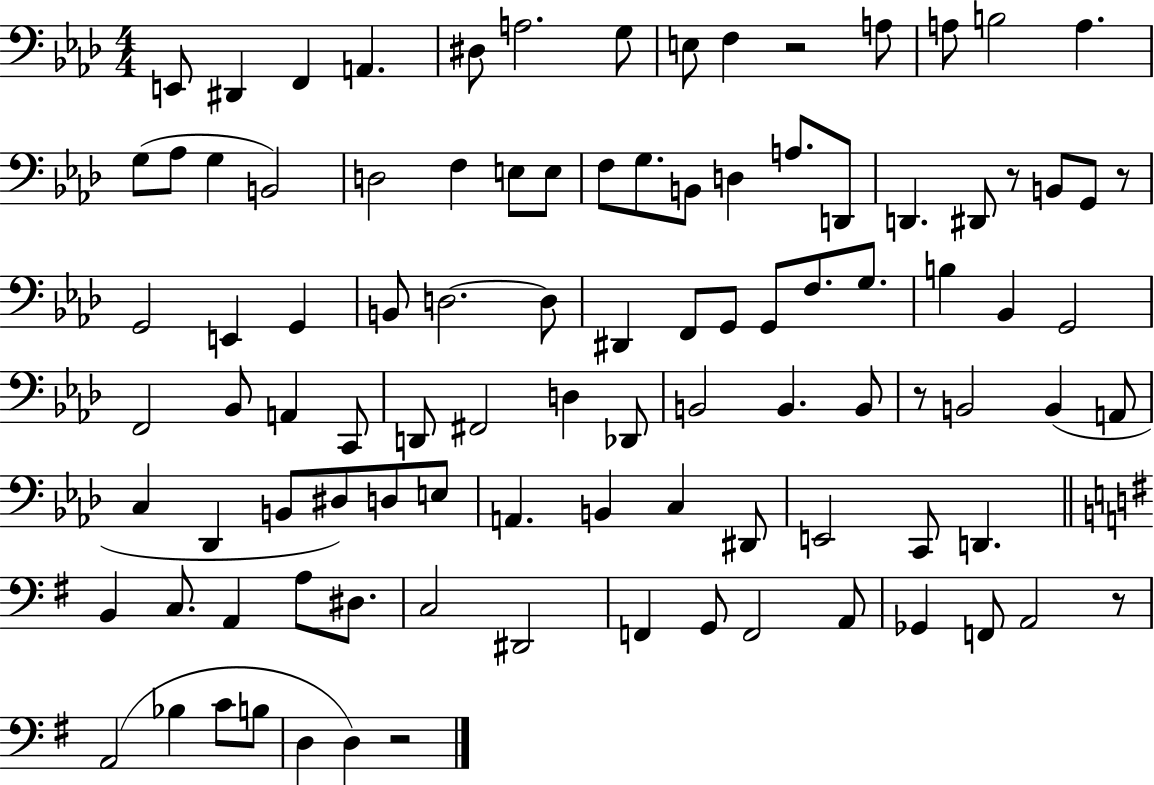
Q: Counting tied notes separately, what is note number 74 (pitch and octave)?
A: B2